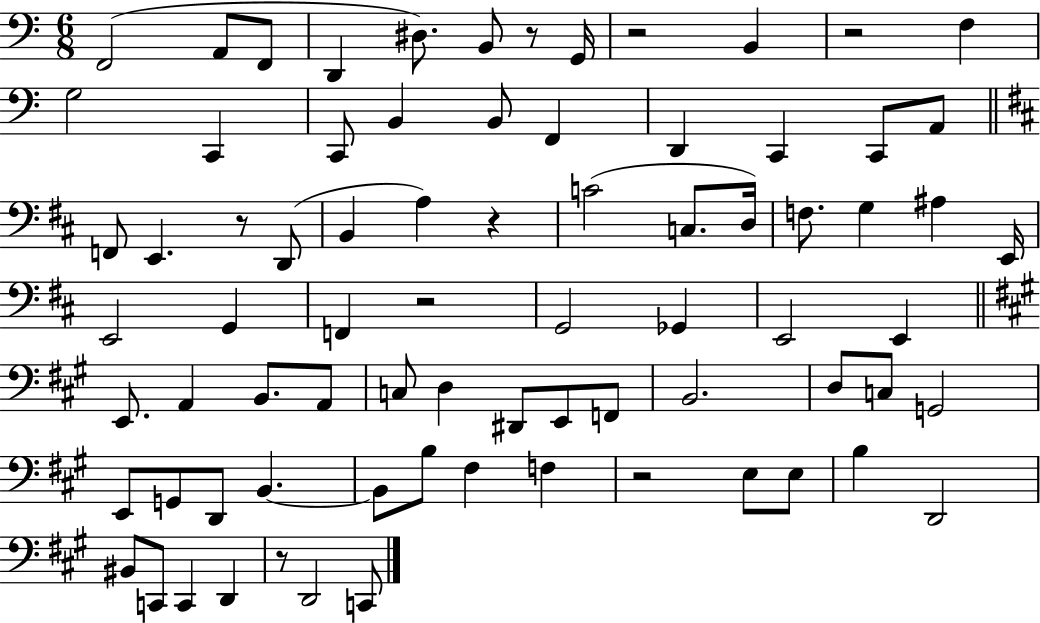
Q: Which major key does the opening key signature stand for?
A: C major